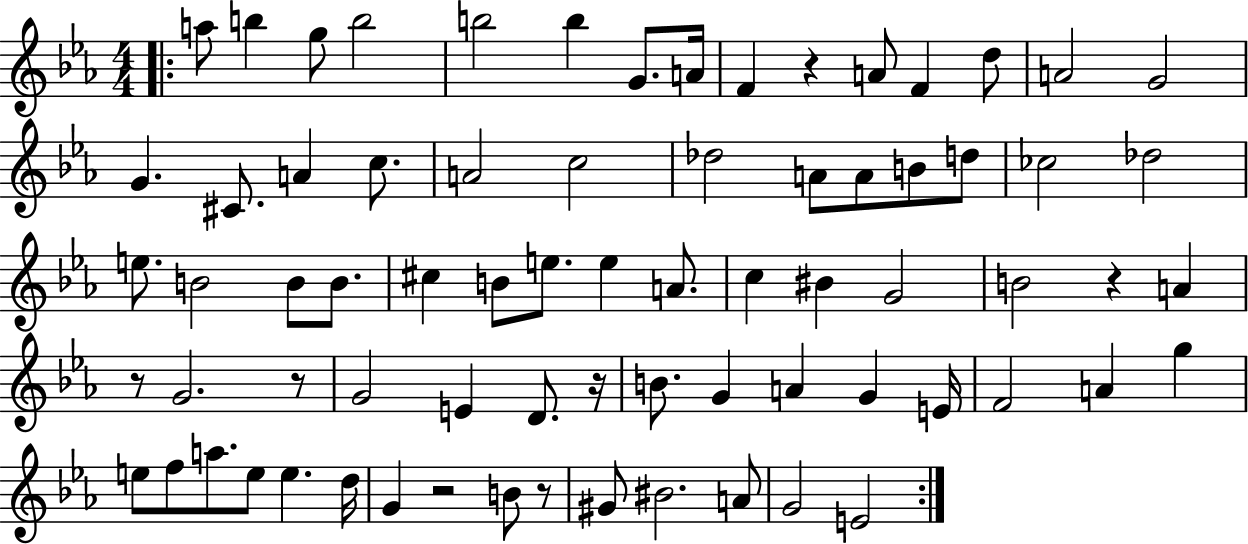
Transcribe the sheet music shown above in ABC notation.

X:1
T:
M:4/4
L:1/8
K:Eb
|: =a =b2 g =b4 | =b4 =b2 G3/2 =A/2 | F2 z2 =A F2 d | =A4 G4 |
G3 ^C3/2 =A2 =c3/2 | =A4 c4 | _d4 =A =A =B =d | _c4 _d4 |
=e3/2 =B4 =B =B3/2 | ^c2 =B =e3/2 =e2 =A3/2 | c2 ^B2 G4 | =B4 z2 =A2 |
z G6 z | G4 =E2 D3/2 z/2 | =B3/2 G2 =A2 G2 =E/2 | F4 =A2 g2 |
=e f =a3/2 =e =e3 d/2 | G2 z4 =B z | ^G ^B6 =A | G4 =E4 :|